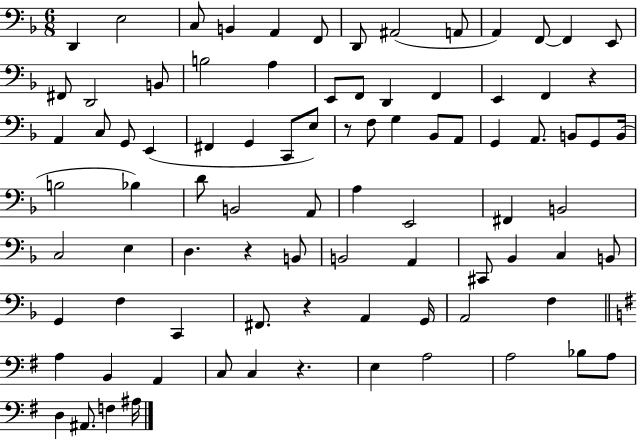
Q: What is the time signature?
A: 6/8